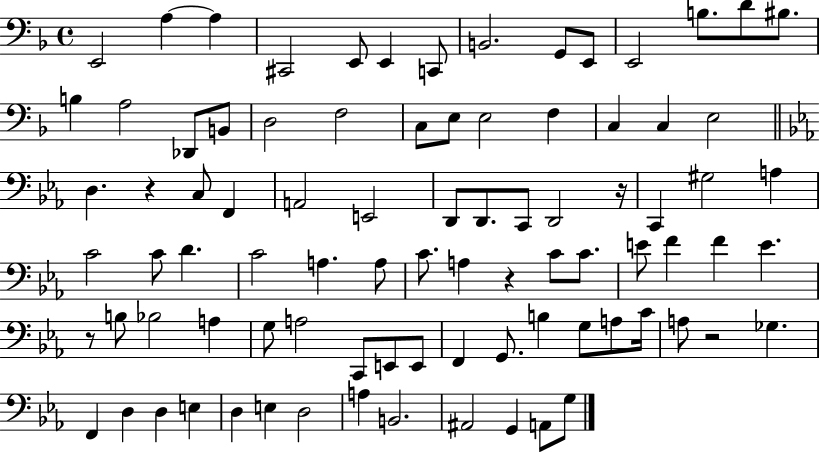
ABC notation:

X:1
T:
M:C
L:1/8
K:F clef=bass
E,,4 A,2- A,2 | ^C,,4 E,, E,,2 =C,, | =B,,6 G,, E,, | E,,4 =B,3/2 D ^B,3/2 |
=B,2 A,4 _D,, =B,, | D,4 F,4 | C, E, E,4 F,2 | C,2 C,2 E,4 ||
K:Eb clef=bass
D,3 z2 C, F,,2 | =A,,4 =E,,4 | D,, D,,3/2 C,, D,,4 z/2 | C,,2 ^G,4 =A,2 |
C4 C D3 | C4 =A,3 =A, | C3/2 =A,2 z2 C C3/2 | =E F2 F2 =E3 |
z =B, _B,4 =A,2 | G, =A,4 C,, =E,, =E,, | F,,2 G,,3/2 =B,2 G, =A, C/2 | =A, z4 _G,3 |
F,,2 D,2 D,2 =E,2 | D,2 =E,2 D,4 | =A,2 =B,,6 | ^A,,4 G,,2 =A,, G, |]